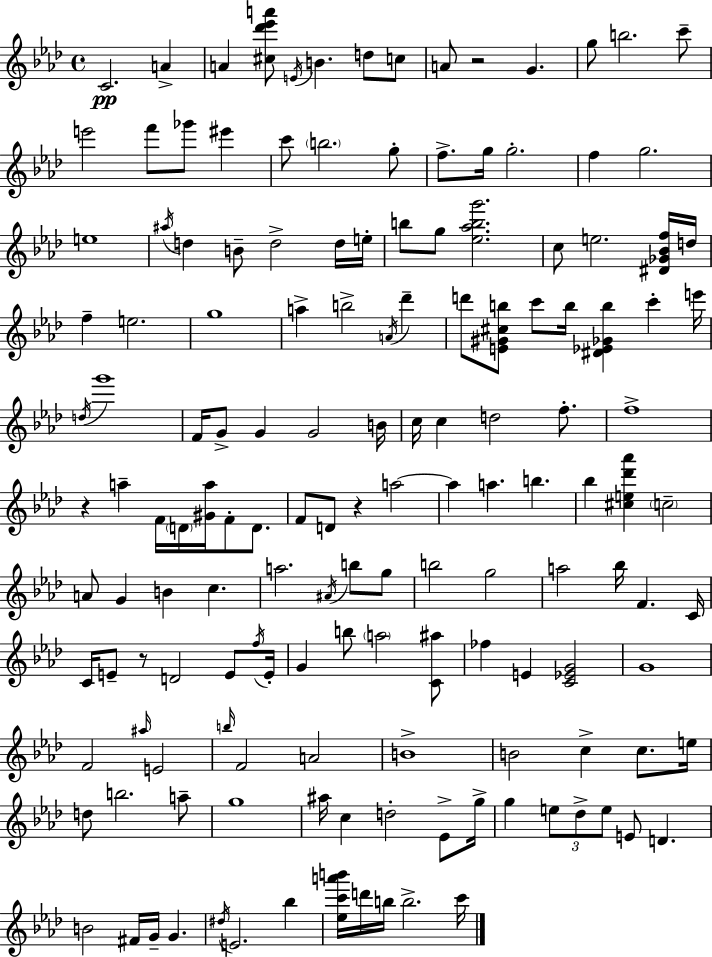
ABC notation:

X:1
T:
M:C
L:1/8
K:Fm
!pp!C6 !accent!=A2 | =A2 [^cd'e'=a'] {/=E/2} =B3 =d =c | =A z4 G3 | g =b6 !tenuto!c' |
=e'4 f' _g' ^e'2 | c' =b6 .g | !accent!f3/2 g/2 .g6 | f2 g6 |
=e8 | {/^a/2} =d2 !tenuto!=B !accent!=d4 =d/2 .=e/2 | =b g [ea=bg']6 | c =e6 [^D_GBf]/2 =d/2 |
!tenuto!f2 =e6 | g8 | !accent!=a2 !accent!=b4 {/=A/2} !tenuto!d'2 | =d' [=E^G^c=b] =c' =b/2 [^D_E_G=b]2 .=c'2 =e'/2 |
{/=d/2} g'8 | F/2 !accent!G G2 G4 =B/2 | c/2 c2 =d4 .f3/2 | !accent!f8 |
z2 !tenuto!=a2 F/2 =D/2 [^G=a]/2 .F =D3/2 | F =D z2 =a4- | =a2 =a3 =b3 | b2 [^c=ed'a']2 !tenuto!=c4 |
=A G2 =B2 c3 | =a6 {/^A/2} =b g | =b4 g4 | =a4 b/2 F3 C/2 |
C/2 !tenuto!=E z =D4 =E {/f/2} .=E/2 | G2 =b =a4 [C^a] | _f2 =E2 [C_EG]4 | G8 |
F4 {^a/2} =E4 | {=b/2} F4 =A4 | !accent!=B8 | =B4 !accent!c2 c3/2 =e/2 |
=d =b6 !tenuto!=a | g8 | ^a/2 c2 .=d4 !accent!E !accent!g/2 | g2 (3=e !accent!d =e =E =D3 |
=B4 ^F/2 !tenuto!G/2 G3 | {/^d/2} =E6 b2 | [ec'=a'=b']/2 =d'/2 =b/2 !accent!=b6 c'/2 |]